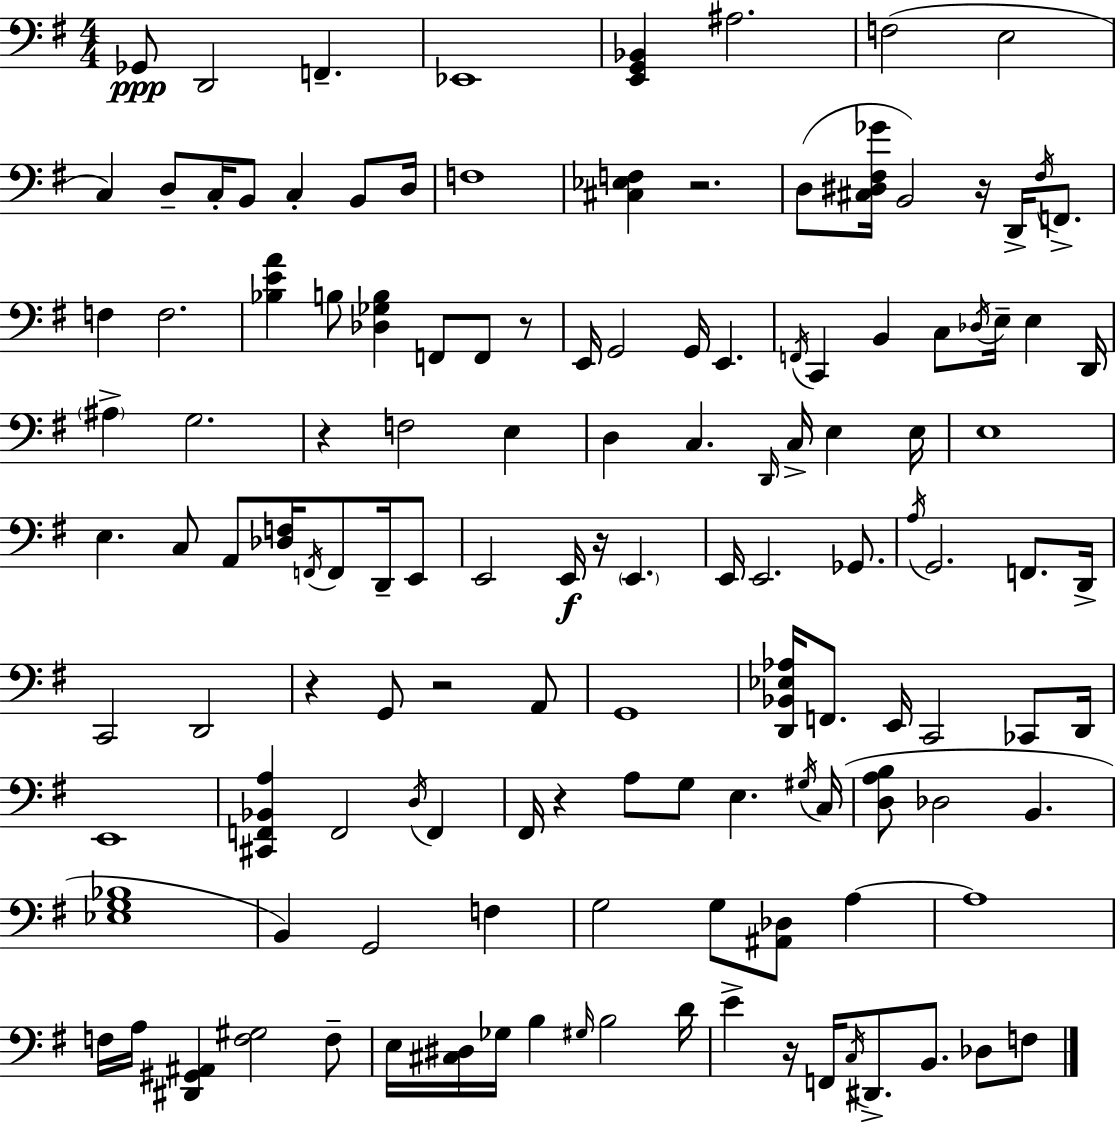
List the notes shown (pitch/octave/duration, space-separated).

Gb2/e D2/h F2/q. Eb2/w [E2,G2,Bb2]/q A#3/h. F3/h E3/h C3/q D3/e C3/s B2/e C3/q B2/e D3/s F3/w [C#3,Eb3,F3]/q R/h. D3/e [C#3,D#3,F#3,Gb4]/s B2/h R/s D2/s {F#3/s} F2/e. F3/q F3/h. [Bb3,E4,A4]/q B3/e [Db3,Gb3,B3]/q F2/e F2/e R/e E2/s G2/h G2/s E2/q. {F2/s} C2/q B2/q C3/e {Db3/s} E3/s E3/q D2/s A#3/q G3/h. R/q F3/h E3/q D3/q C3/q. {D2/s} C3/s E3/q E3/s E3/w E3/q. C3/e A2/e [Db3,F3]/s {F2/s} F2/e D2/s E2/e E2/h E2/s R/s E2/q. E2/s E2/h. Gb2/e. {A3/s} G2/h. F2/e. D2/s C2/h D2/h R/q G2/e R/h A2/e G2/w [D2,Bb2,Eb3,Ab3]/s F2/e. E2/s C2/h Cb2/e D2/s E2/w [C#2,F2,Bb2,A3]/q F2/h {D3/s} F2/q F#2/s R/q A3/e G3/e E3/q. {G#3/s} C3/s [D3,A3,B3]/e Db3/h B2/q. [Eb3,G3,Bb3]/w B2/q G2/h F3/q G3/h G3/e [A#2,Db3]/e A3/q A3/w F3/s A3/s [D#2,G#2,A#2]/q [F3,G#3]/h F3/e E3/s [C#3,D#3]/s Gb3/s B3/q {G#3/s} B3/h D4/s E4/q R/s F2/s {C3/s} D#2/e. B2/e. Db3/e F3/e